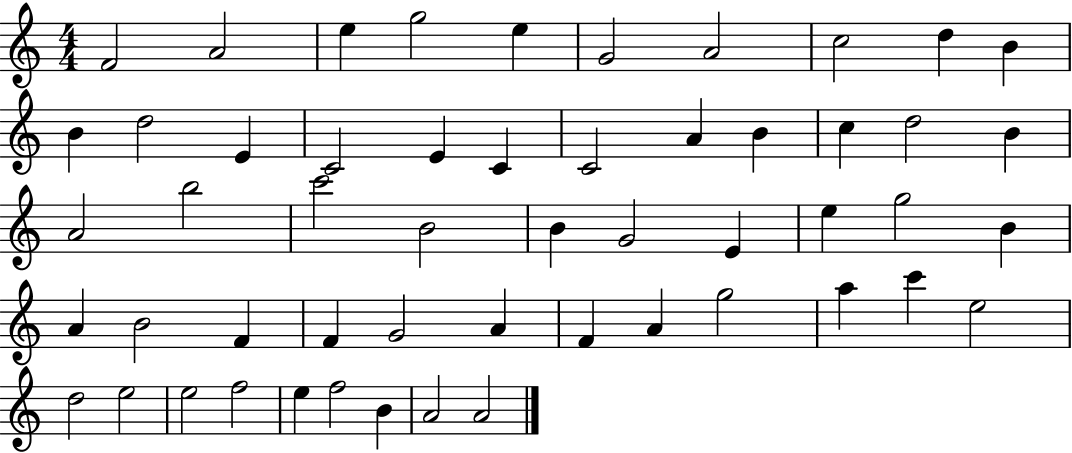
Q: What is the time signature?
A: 4/4